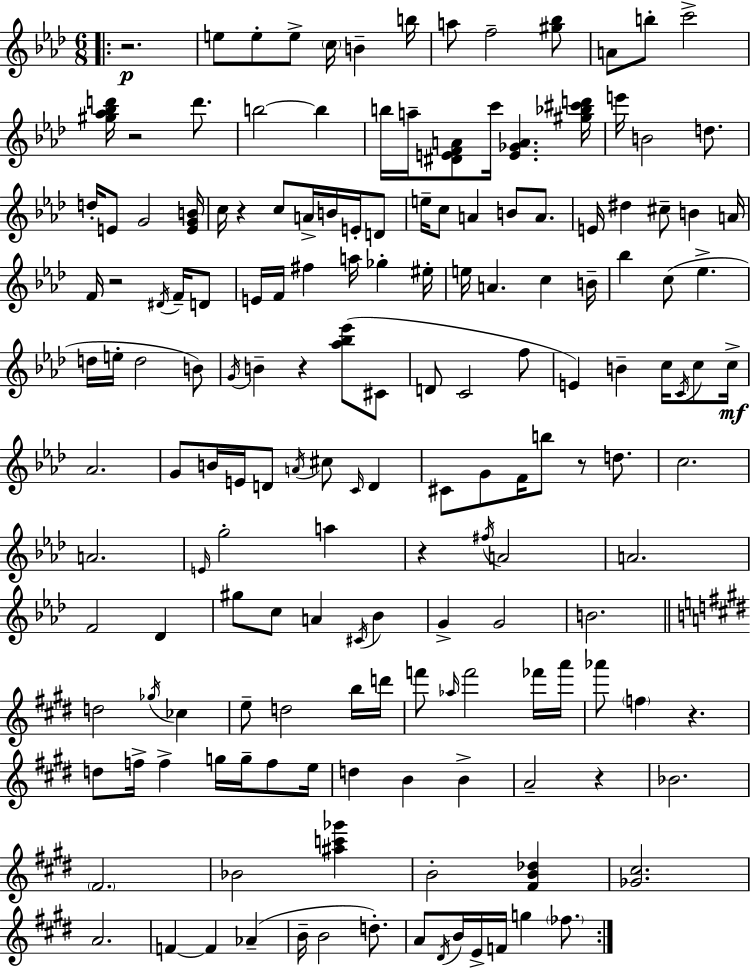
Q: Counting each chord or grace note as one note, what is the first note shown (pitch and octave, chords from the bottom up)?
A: E5